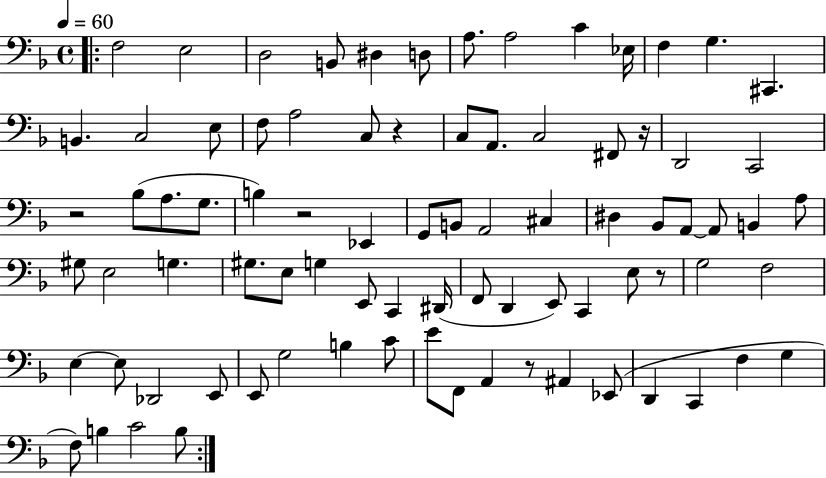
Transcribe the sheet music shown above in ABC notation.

X:1
T:
M:C
L:1/8
Q:1/4=60
K:F clef=bass
|: F,4 E,4 | D,4 =B,, ^D,2 =D, | A,3/2 A,4 C2 _E,/2 | F,2 G,3 ^C,,3 |
=B,,3 C,4 E, | F, A,4 C, z2 | C, A,,3/2 C,4 ^F,, z/2 | D,,4 C,,4 |
z4 (B, A,3/2 G,3/2 | =B,2) z4 _E,,2 | G,, =B,, A,,4 ^C,2 | ^D,2 B,, A,,- A,, =B,,2 A, |
^G, E,4 =G,3 | ^G,3/2 E, =G,2 E,, C,,2 (^D,,/2 | F,, D,,2 E,,) C,,2 E, z | G,4 F,4 |
E,2- E, _D,,4 E,, | E,, G,4 =B,2 C | E F,, A,,2 z ^A,,2 (_E,, | D,,2 C,,2 F,2 G,2 |
F,) =B,2 C4 =B, :|